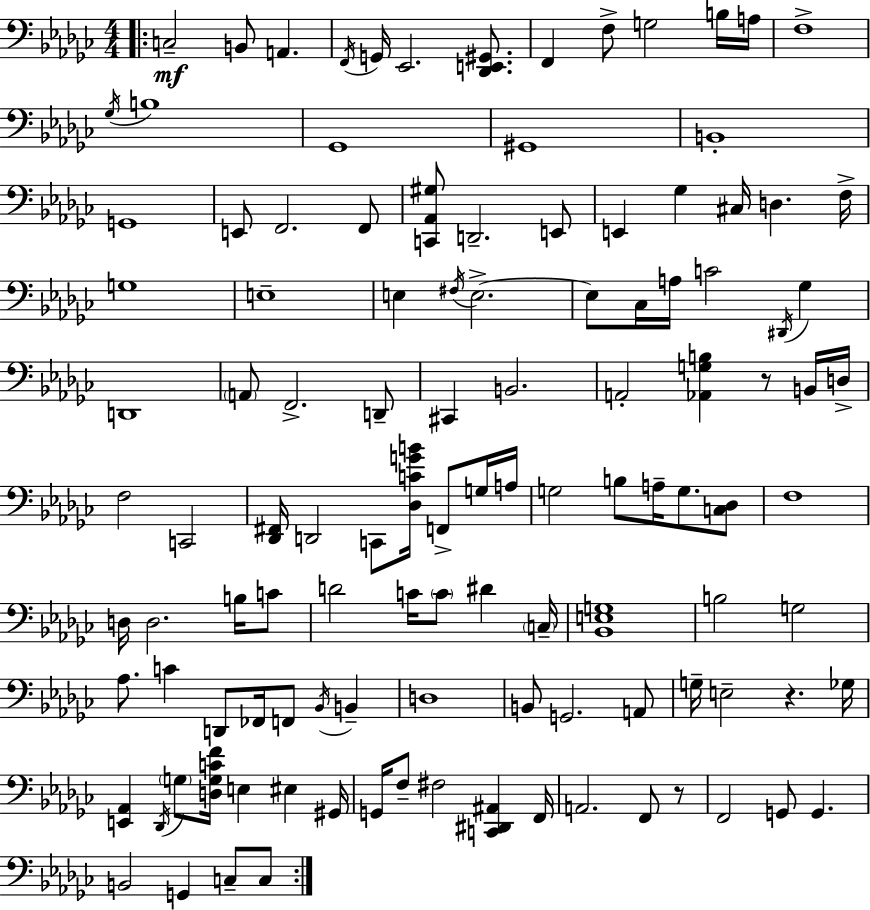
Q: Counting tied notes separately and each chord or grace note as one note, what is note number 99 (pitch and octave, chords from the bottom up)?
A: G#2